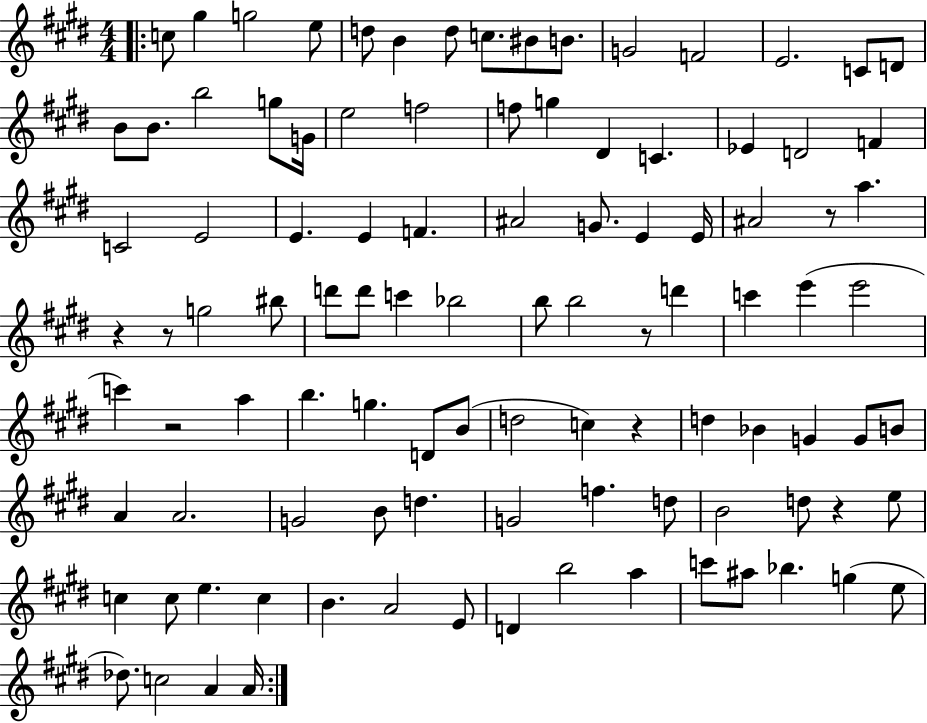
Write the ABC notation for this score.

X:1
T:
M:4/4
L:1/8
K:E
|: =c g2 =g4 e | =d B2 =d =c3/2 ^B =B3/2 | =G4 =F4 | E6 =C =D |
B B3/2 b4 =g =G/2 | e4 =f4 | =f =g2 D2 =C3 | _E2 =D4 =F2 |
=C4 E4 | E3 E2 =F3 | ^A4 =G3/2 E2 E/2 | ^A4 z =a3 |
z2 z =g4 ^b | =d' =d' =c'2 _b4 | b b4 z =d'2 | =c'2 (e'2 e'4 |
=c'2) z4 a2 | b3 =g3 =D (B | =d4 =c2) z2 | =d2 _B2 =G2 =G =B |
A2 A6 | =G4 B =d3 | =G4 =f3 =d | B4 =d z2 e |
=c2 =c e3 =c2 | B3 A4 E | =D2 b4 a2 | =c' ^a _b3 (=g2 e |
_d3/2) =c4 A2 A/2 :|